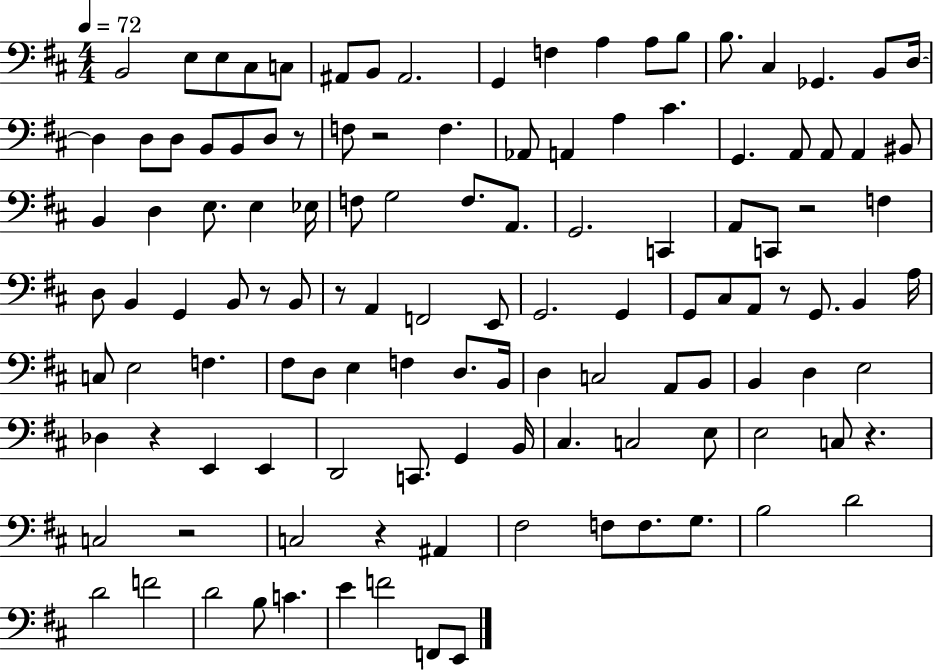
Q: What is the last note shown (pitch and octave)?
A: E2